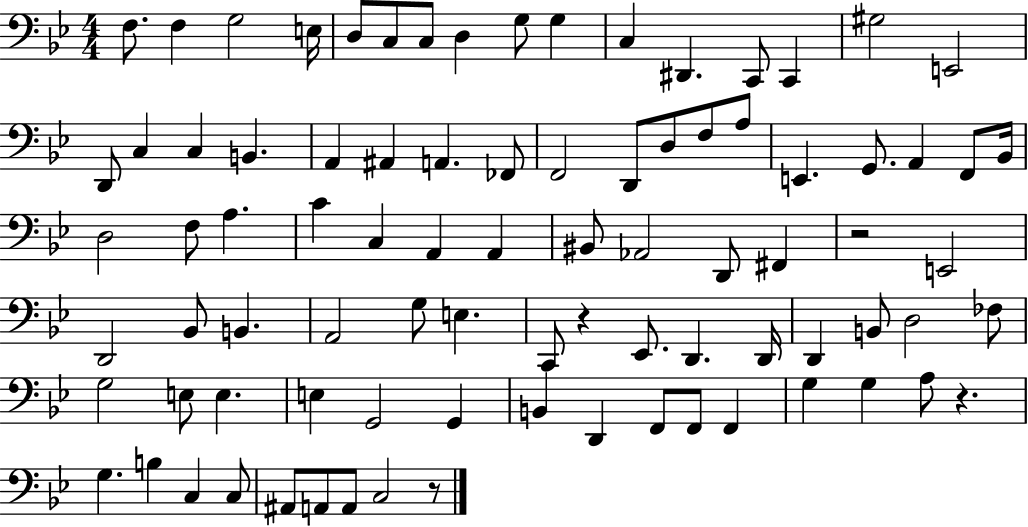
{
  \clef bass
  \numericTimeSignature
  \time 4/4
  \key bes \major
  f8. f4 g2 e16 | d8 c8 c8 d4 g8 g4 | c4 dis,4. c,8 c,4 | gis2 e,2 | \break d,8 c4 c4 b,4. | a,4 ais,4 a,4. fes,8 | f,2 d,8 d8 f8 a8 | e,4. g,8. a,4 f,8 bes,16 | \break d2 f8 a4. | c'4 c4 a,4 a,4 | bis,8 aes,2 d,8 fis,4 | r2 e,2 | \break d,2 bes,8 b,4. | a,2 g8 e4. | c,8 r4 ees,8. d,4. d,16 | d,4 b,8 d2 fes8 | \break g2 e8 e4. | e4 g,2 g,4 | b,4 d,4 f,8 f,8 f,4 | g4 g4 a8 r4. | \break g4. b4 c4 c8 | ais,8 a,8 a,8 c2 r8 | \bar "|."
}